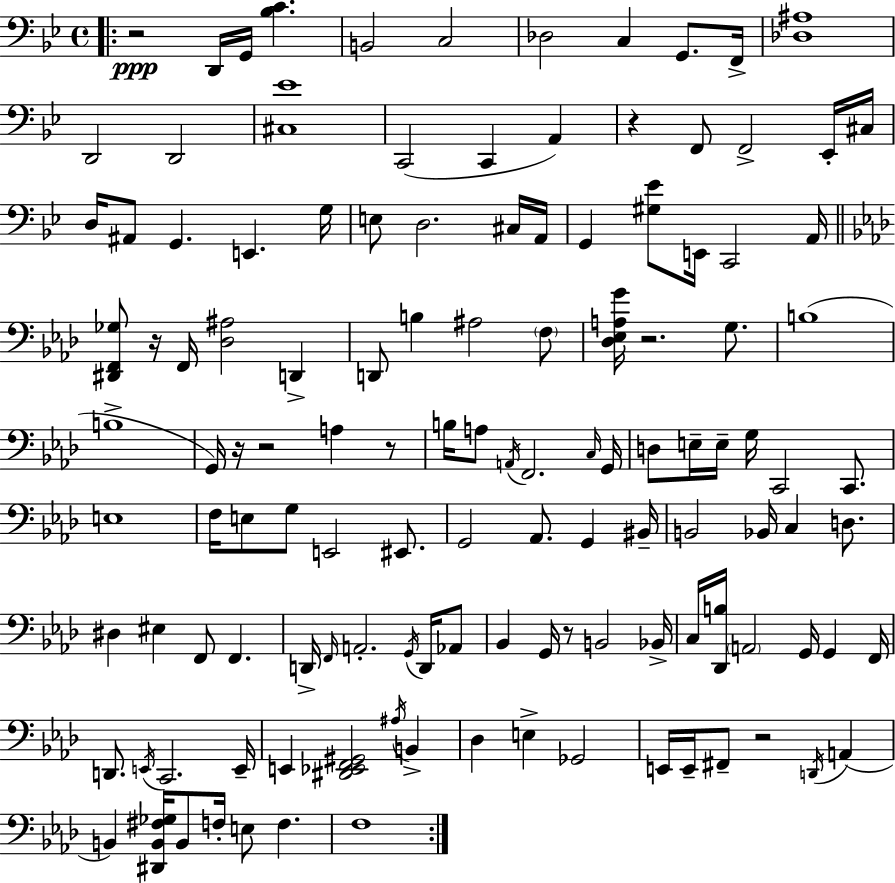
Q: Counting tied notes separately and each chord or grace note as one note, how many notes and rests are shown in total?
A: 126